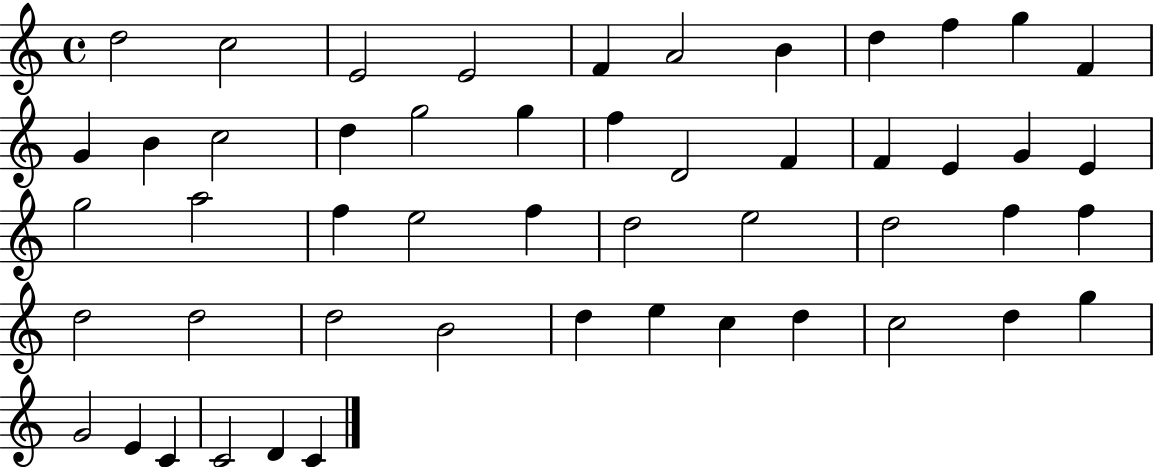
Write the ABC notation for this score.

X:1
T:
M:C
L:1/8
K:C
d4 c4 | E4 E4 | F2 A4 B2 | d2 f2 g2 F2 |
G2 B2 c4 | d2 g4 g2 | f2 D4 F2 | F2 E2 G2 E2 |
g4 a4 | f2 e4 f2 | d4 e4 | d4 f2 f2 |
d4 d4 | d4 B4 | d2 e2 c2 d2 | c4 d2 g2 |
G4 E2 C2 | C4 D2 C2 |]